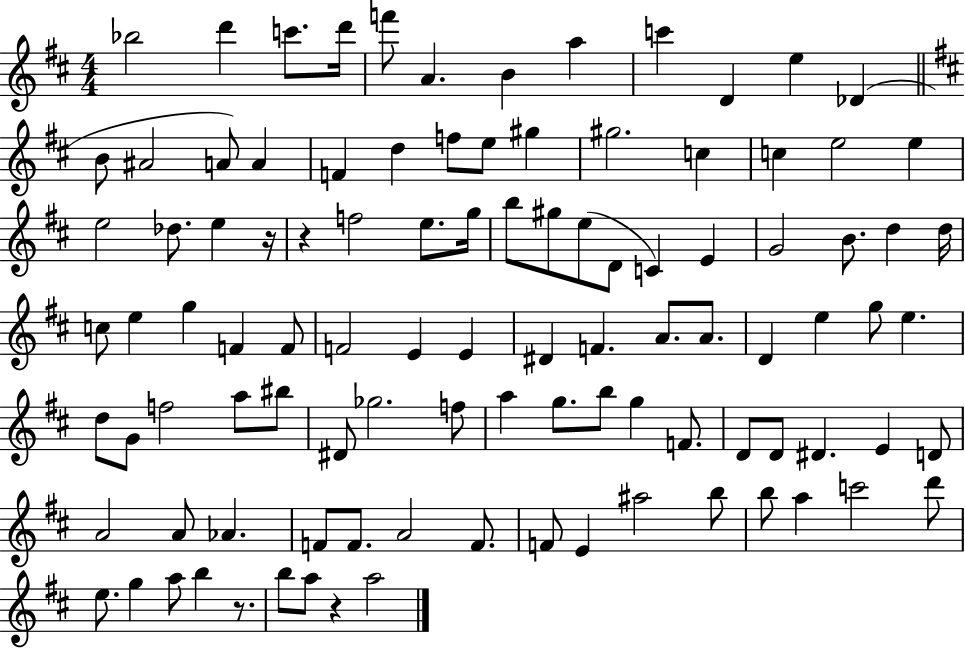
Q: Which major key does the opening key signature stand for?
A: D major